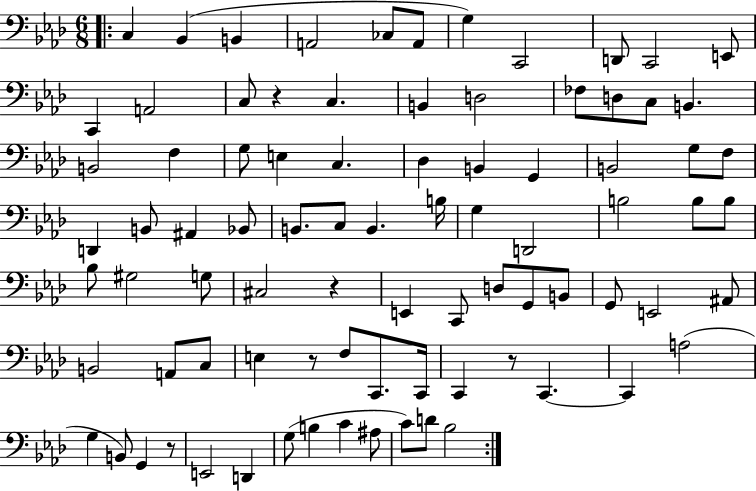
{
  \clef bass
  \numericTimeSignature
  \time 6/8
  \key aes \major
  \repeat volta 2 { \bar ".|:" c4 bes,4( b,4 | a,2 ces8 a,8 | g4) c,2 | d,8 c,2 e,8 | \break c,4 a,2 | c8 r4 c4. | b,4 d2 | fes8 d8 c8 b,4. | \break b,2 f4 | g8 e4 c4. | des4 b,4 g,4 | b,2 g8 f8 | \break d,4 b,8 ais,4 bes,8 | b,8. c8 b,4. b16 | g4 d,2 | b2 b8 b8 | \break bes8 gis2 g8 | cis2 r4 | e,4 c,8 d8 g,8 b,8 | g,8 e,2 ais,8 | \break b,2 a,8 c8 | e4 r8 f8 c,8. c,16 | c,4 r8 c,4.~ | c,4 a2( | \break g4 b,8) g,4 r8 | e,2 d,4 | g8( b4 c'4 ais8 | c'8) d'8 bes2 | \break }
}